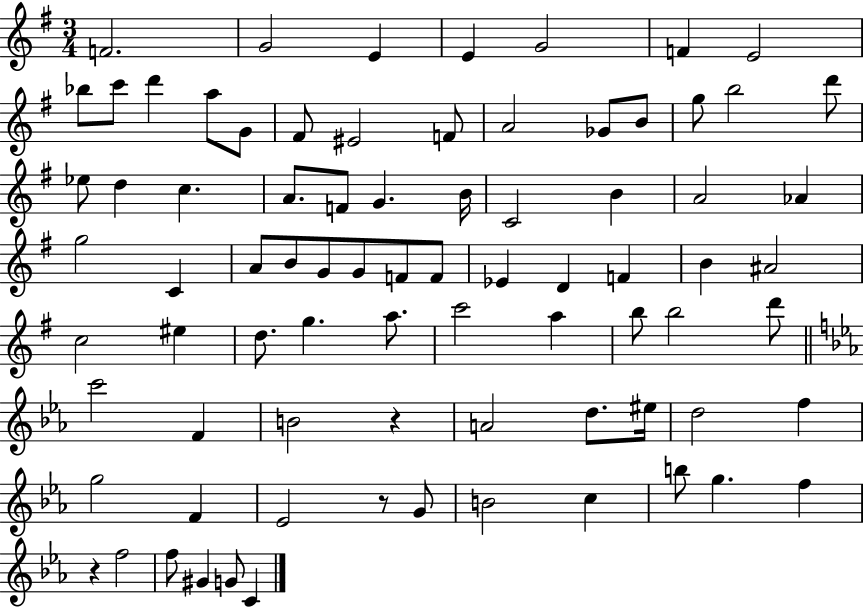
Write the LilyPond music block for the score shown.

{
  \clef treble
  \numericTimeSignature
  \time 3/4
  \key g \major
  f'2. | g'2 e'4 | e'4 g'2 | f'4 e'2 | \break bes''8 c'''8 d'''4 a''8 g'8 | fis'8 eis'2 f'8 | a'2 ges'8 b'8 | g''8 b''2 d'''8 | \break ees''8 d''4 c''4. | a'8. f'8 g'4. b'16 | c'2 b'4 | a'2 aes'4 | \break g''2 c'4 | a'8 b'8 g'8 g'8 f'8 f'8 | ees'4 d'4 f'4 | b'4 ais'2 | \break c''2 eis''4 | d''8. g''4. a''8. | c'''2 a''4 | b''8 b''2 d'''8 | \break \bar "||" \break \key ees \major c'''2 f'4 | b'2 r4 | a'2 d''8. eis''16 | d''2 f''4 | \break g''2 f'4 | ees'2 r8 g'8 | b'2 c''4 | b''8 g''4. f''4 | \break r4 f''2 | f''8 gis'4 g'8 c'4 | \bar "|."
}